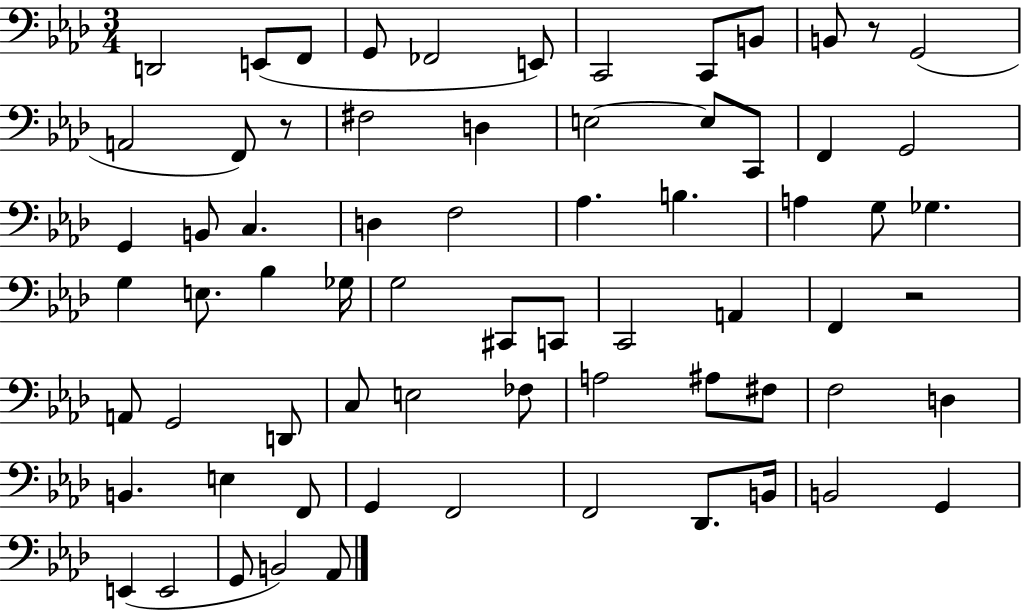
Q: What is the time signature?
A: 3/4